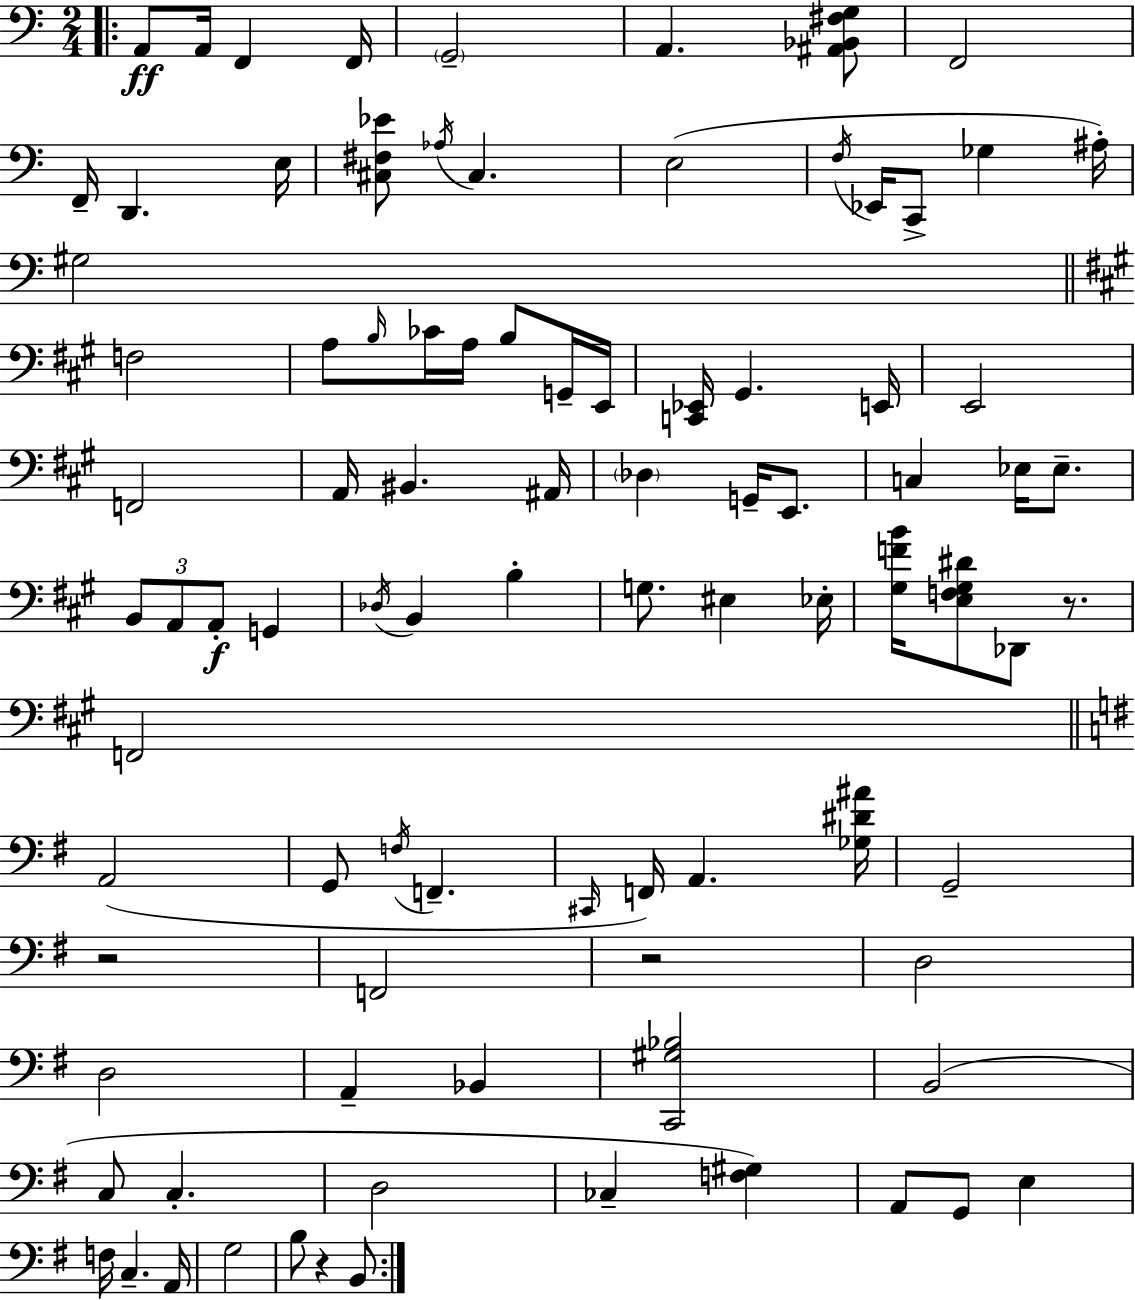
{
  \clef bass
  \numericTimeSignature
  \time 2/4
  \key a \minor
  \repeat volta 2 { \bar ".|:" a,8\ff a,16 f,4 f,16 | \parenthesize g,2-- | a,4. <ais, bes, fis g>8 | f,2 | \break f,16-- d,4. e16 | <cis fis ees'>8 \acciaccatura { aes16 } cis4. | e2( | \acciaccatura { f16 } ees,16 c,8-> ges4 ais16-.) | \break gis2 | \bar "||" \break \key a \major f2 | a8 \grace { b16 } ces'16 a16 b8 g,16-- e,16 | <c, ees,>16 gis,4. e,16 | e,2 | \break f,2 | a,16 bis,4. ais,16 | \parenthesize des4 g,16-- e,8. | c4 ees16 ees8.-- | \break \tuplet 3/2 { b,8 a,8 a,8-.\f } g,4 | \acciaccatura { des16 } b,4 b4-. | g8. eis4 ees16-. | <gis f' b'>16 <e f gis dis'>8 des,8 r8. | \break f,2 | \bar "||" \break \key g \major a,2( | g,8 \acciaccatura { f16 } f,4.-- | \grace { cis,16 }) f,16 a,4. <ges dis' ais'>16 | g,2-- | \break r2 | f,2 | r2 | d2 | \break d2 | a,4-- bes,4 | <c, gis bes>2 | b,2( | \break c8 c4.-. | d2 | ces4-- <f gis>4) | a,8 g,8 e4 | \break f16 c4.-- a,16 | g2 | b8 r4 b,8 | }
}